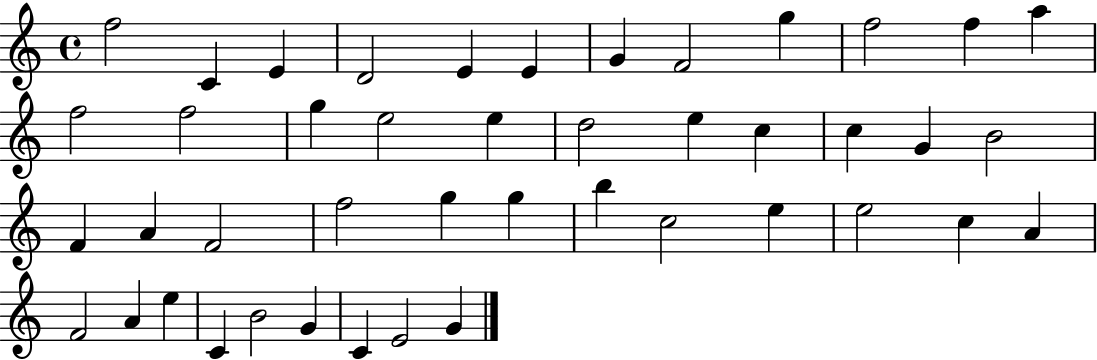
X:1
T:
M:C
L:1/8
K:C
f4 C2 E2 | D4 E2 E2 | G2 F4 g2 | f4 f2 a2 |
f4 f4 | g2 e4 e2 | d4 e2 c2 | c2 G2 B4 |
F2 A2 F4 | f4 g2 g2 | b2 c4 e2 | e4 c2 A2 |
F4 A2 e2 | C2 B4 G2 | C2 E4 G2 |]